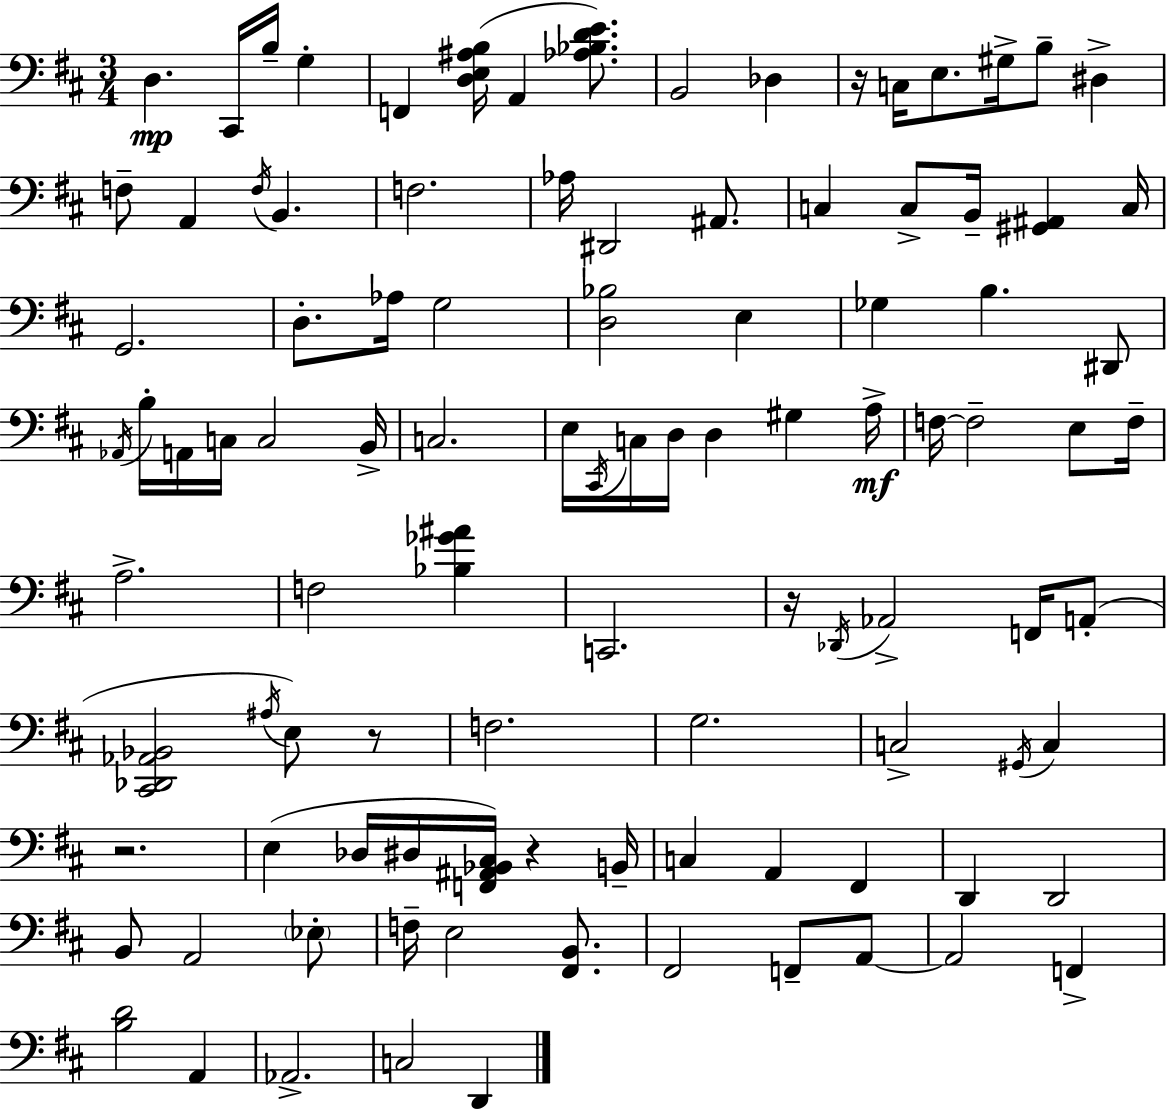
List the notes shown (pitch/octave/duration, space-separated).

D3/q. C#2/s B3/s G3/q F2/q [D3,E3,A#3,B3]/s A2/q [Ab3,Bb3,D4,E4]/e. B2/h Db3/q R/s C3/s E3/e. G#3/s B3/e D#3/q F3/e A2/q {F3/s} B2/q. F3/h. Ab3/s D#2/h A#2/e. C3/q C3/e B2/s [G#2,A#2]/q C3/s G2/h. D3/e. Ab3/s G3/h [D3,Bb3]/h E3/q Gb3/q B3/q. D#2/e {Ab2/s} B3/s A2/s C3/s C3/h B2/s C3/h. E3/s {C#2/s} C3/s D3/s D3/q G#3/q A3/s F3/s F3/h E3/e F3/s A3/h. F3/h [Bb3,Gb4,A#4]/q C2/h. R/s {Db2/s} Ab2/h F2/s A2/e [C#2,Db2,Ab2,Bb2]/h {A#3/s} E3/e R/e F3/h. G3/h. C3/h {G#2/s} C3/q R/h. E3/q Db3/s D#3/s [F2,A#2,Bb2,C#3]/s R/q B2/s C3/q A2/q F#2/q D2/q D2/h B2/e A2/h Eb3/e F3/s E3/h [F#2,B2]/e. F#2/h F2/e A2/e A2/h F2/q [B3,D4]/h A2/q Ab2/h. C3/h D2/q